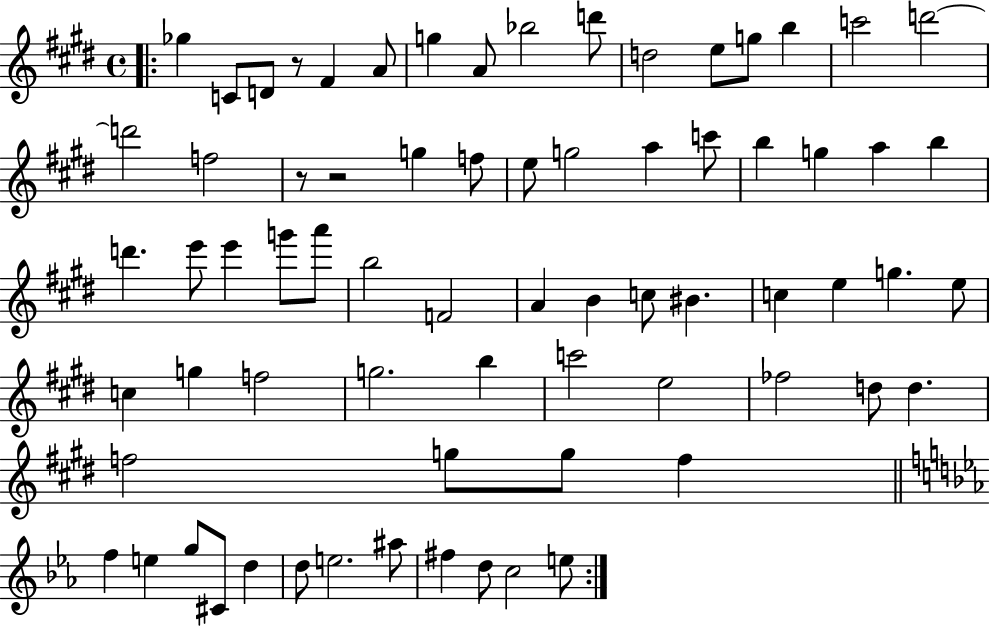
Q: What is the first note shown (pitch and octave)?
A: Gb5